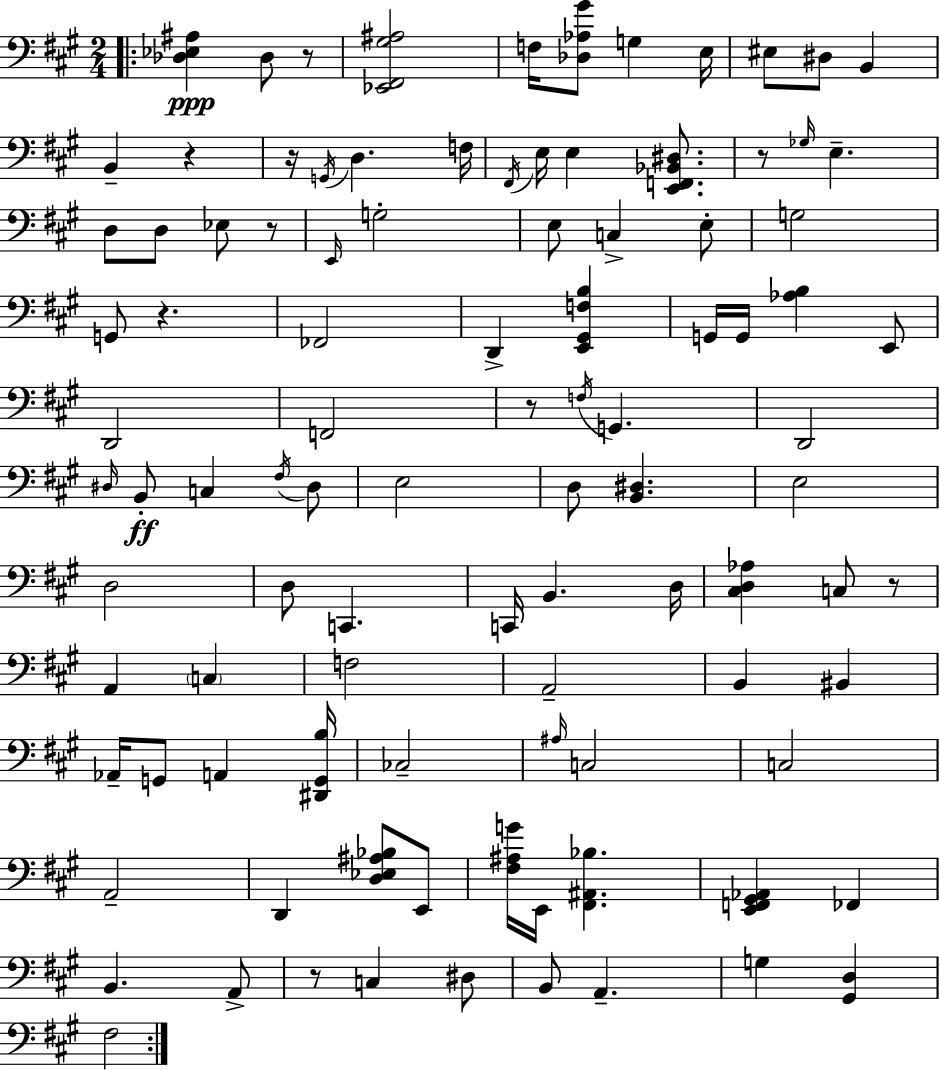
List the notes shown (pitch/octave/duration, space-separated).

[Db3,Eb3,A#3]/q Db3/e R/e [Eb2,F#2,G#3,A#3]/h F3/s [Db3,Ab3,G#4]/e G3/q E3/s E#3/e D#3/e B2/q B2/q R/q R/s {G2/s} D3/q. F3/s {F#2/s} E3/s E3/q [E2,F2,Bb2,D#3]/e. R/e {Gb3/s} E3/q. D3/e D3/e Eb3/e R/e {E2/s} G3/h E3/e C3/q E3/e G3/h G2/e R/q. Fb2/h D2/q [E2,G#2,F3,B3]/q G2/s G2/s [Ab3,B3]/q E2/e D2/h F2/h R/e {F3/s} G2/q. D2/h {D#3/s} B2/e C3/q {F#3/s} D#3/e E3/h D3/e [B2,D#3]/q. E3/h D3/h D3/e C2/q. C2/s B2/q. D3/s [C#3,D3,Ab3]/q C3/e R/e A2/q C3/q F3/h A2/h B2/q B#2/q Ab2/s G2/e A2/q [D#2,G2,B3]/s Cb3/h {A#3/s} C3/h C3/h A2/h D2/q [D3,Eb3,A#3,Bb3]/e E2/e [F#3,A#3,G4]/s E2/s [F#2,A#2,Bb3]/q. [E2,F2,G#2,Ab2]/q Fb2/q B2/q. A2/e R/e C3/q D#3/e B2/e A2/q. G3/q [G#2,D3]/q F#3/h